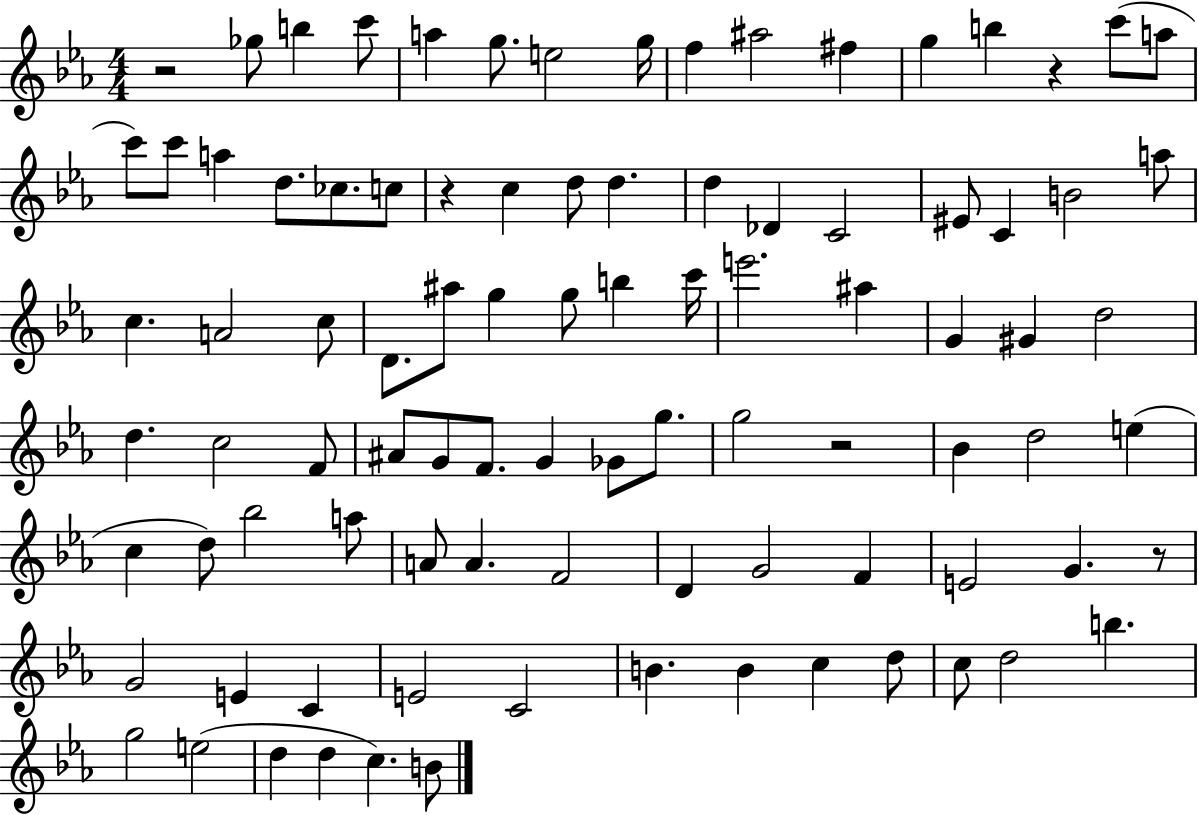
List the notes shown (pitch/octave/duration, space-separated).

R/h Gb5/e B5/q C6/e A5/q G5/e. E5/h G5/s F5/q A#5/h F#5/q G5/q B5/q R/q C6/e A5/e C6/e C6/e A5/q D5/e. Cb5/e. C5/e R/q C5/q D5/e D5/q. D5/q Db4/q C4/h E#4/e C4/q B4/h A5/e C5/q. A4/h C5/e D4/e. A#5/e G5/q G5/e B5/q C6/s E6/h. A#5/q G4/q G#4/q D5/h D5/q. C5/h F4/e A#4/e G4/e F4/e. G4/q Gb4/e G5/e. G5/h R/h Bb4/q D5/h E5/q C5/q D5/e Bb5/h A5/e A4/e A4/q. F4/h D4/q G4/h F4/q E4/h G4/q. R/e G4/h E4/q C4/q E4/h C4/h B4/q. B4/q C5/q D5/e C5/e D5/h B5/q. G5/h E5/h D5/q D5/q C5/q. B4/e